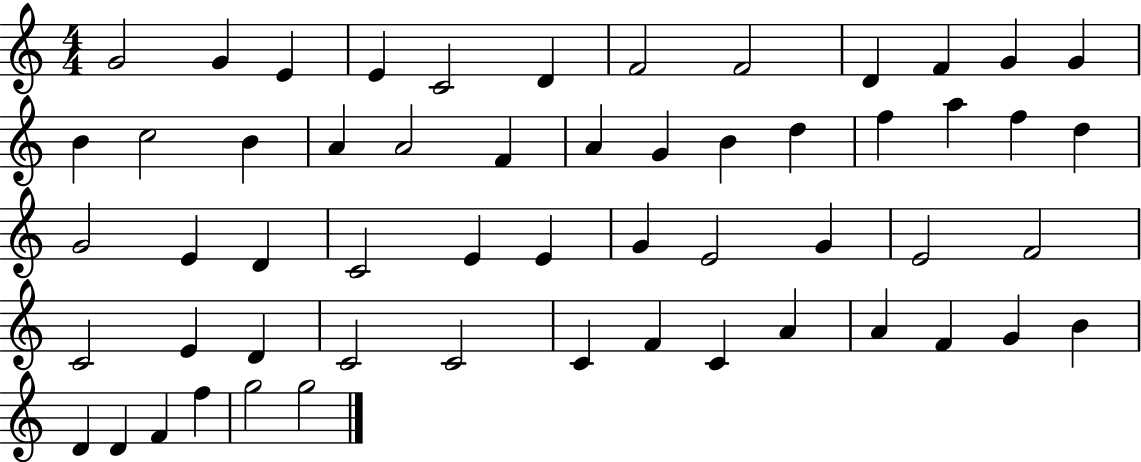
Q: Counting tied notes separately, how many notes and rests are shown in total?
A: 56